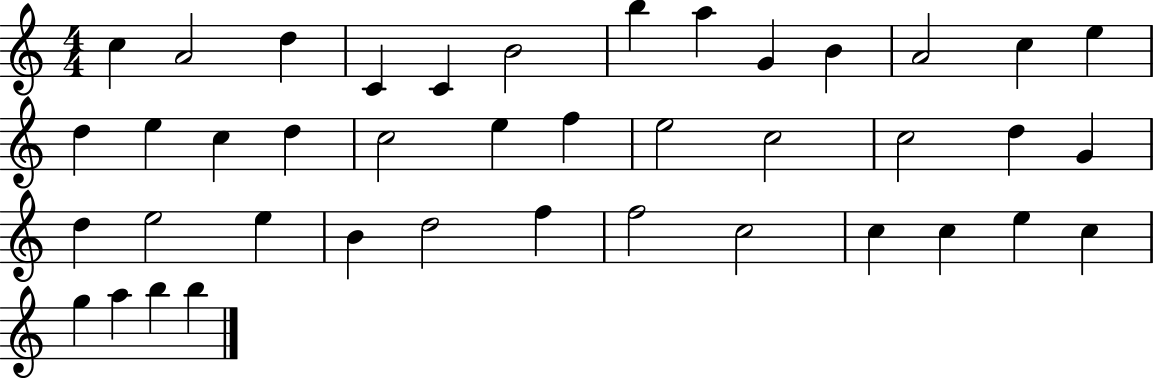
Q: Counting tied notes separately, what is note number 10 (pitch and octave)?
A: B4